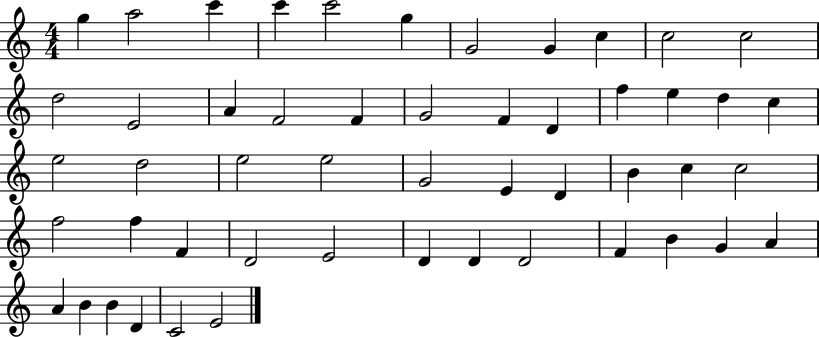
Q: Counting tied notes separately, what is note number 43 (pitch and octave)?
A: B4